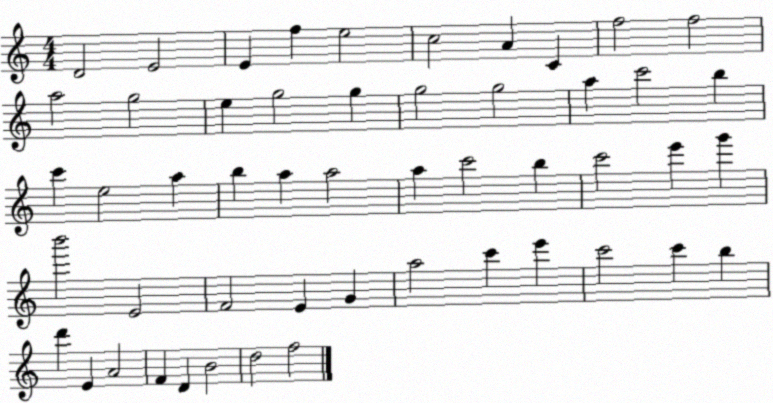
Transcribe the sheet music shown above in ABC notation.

X:1
T:
M:4/4
L:1/8
K:C
D4 E4 | E2 f2 e4 | c4 A2 C2 | f4 f4 |
a4 g4 | e2 g4 g2 | g4 g4 | a2 c'4 b2 |
c'2 e4 a2 | b2 a2 a4 | a2 c'4 b2 | c'4 e'2 g'2 |
b'4 E4 | F4 E2 G2 | a4 c'2 e'2 | c'4 c'2 b2 |
d'2 E2 A4 | F2 D2 B4 | d4 f4 |]